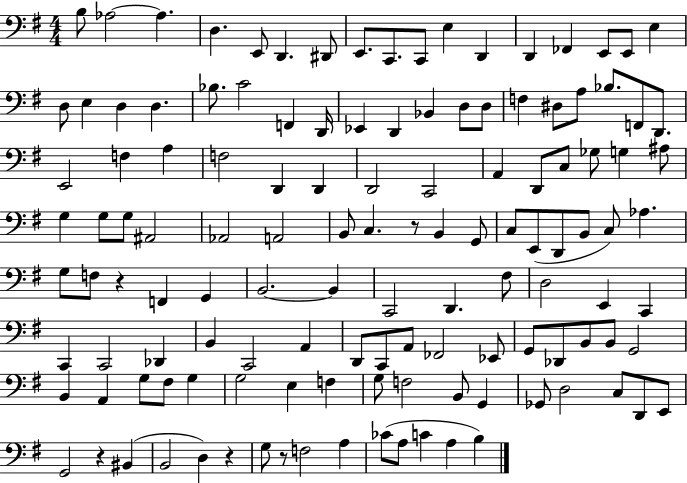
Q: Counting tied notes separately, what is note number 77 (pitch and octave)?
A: E2